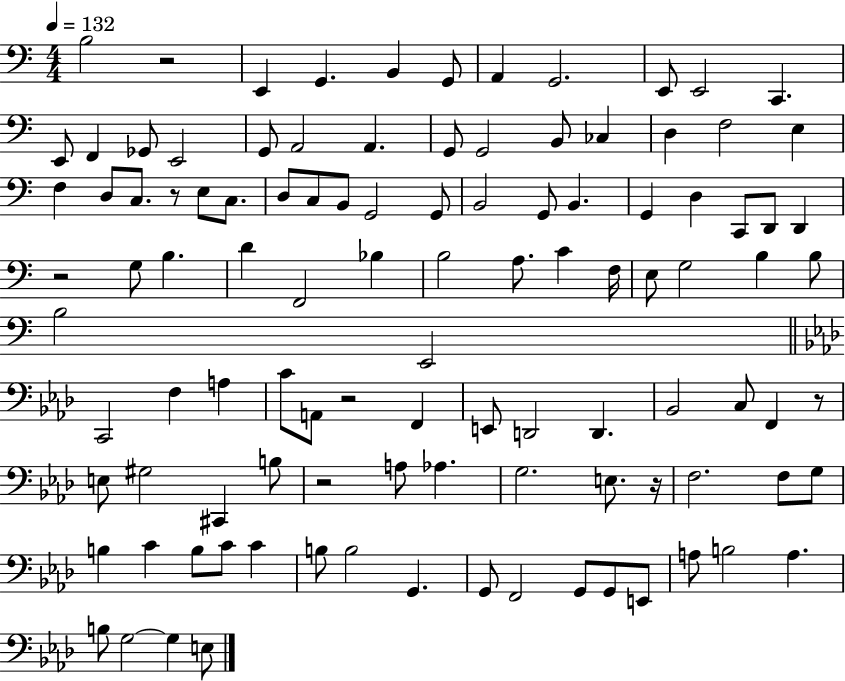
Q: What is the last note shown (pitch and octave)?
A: E3